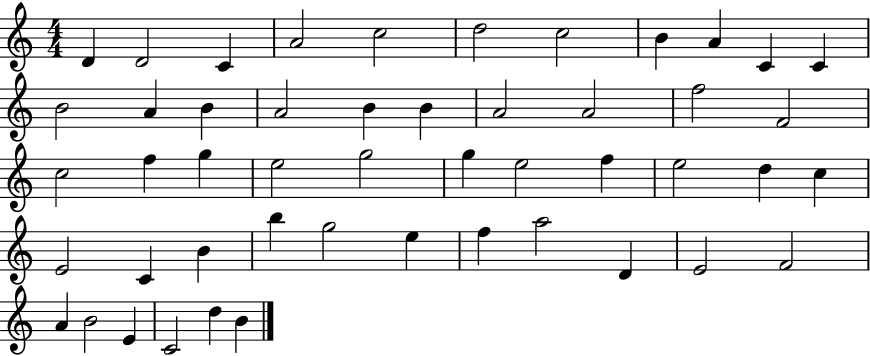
D4/q D4/h C4/q A4/h C5/h D5/h C5/h B4/q A4/q C4/q C4/q B4/h A4/q B4/q A4/h B4/q B4/q A4/h A4/h F5/h F4/h C5/h F5/q G5/q E5/h G5/h G5/q E5/h F5/q E5/h D5/q C5/q E4/h C4/q B4/q B5/q G5/h E5/q F5/q A5/h D4/q E4/h F4/h A4/q B4/h E4/q C4/h D5/q B4/q